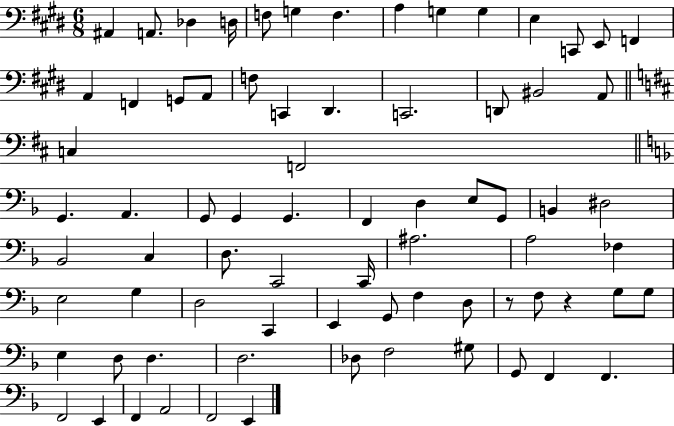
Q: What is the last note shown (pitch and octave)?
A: E2